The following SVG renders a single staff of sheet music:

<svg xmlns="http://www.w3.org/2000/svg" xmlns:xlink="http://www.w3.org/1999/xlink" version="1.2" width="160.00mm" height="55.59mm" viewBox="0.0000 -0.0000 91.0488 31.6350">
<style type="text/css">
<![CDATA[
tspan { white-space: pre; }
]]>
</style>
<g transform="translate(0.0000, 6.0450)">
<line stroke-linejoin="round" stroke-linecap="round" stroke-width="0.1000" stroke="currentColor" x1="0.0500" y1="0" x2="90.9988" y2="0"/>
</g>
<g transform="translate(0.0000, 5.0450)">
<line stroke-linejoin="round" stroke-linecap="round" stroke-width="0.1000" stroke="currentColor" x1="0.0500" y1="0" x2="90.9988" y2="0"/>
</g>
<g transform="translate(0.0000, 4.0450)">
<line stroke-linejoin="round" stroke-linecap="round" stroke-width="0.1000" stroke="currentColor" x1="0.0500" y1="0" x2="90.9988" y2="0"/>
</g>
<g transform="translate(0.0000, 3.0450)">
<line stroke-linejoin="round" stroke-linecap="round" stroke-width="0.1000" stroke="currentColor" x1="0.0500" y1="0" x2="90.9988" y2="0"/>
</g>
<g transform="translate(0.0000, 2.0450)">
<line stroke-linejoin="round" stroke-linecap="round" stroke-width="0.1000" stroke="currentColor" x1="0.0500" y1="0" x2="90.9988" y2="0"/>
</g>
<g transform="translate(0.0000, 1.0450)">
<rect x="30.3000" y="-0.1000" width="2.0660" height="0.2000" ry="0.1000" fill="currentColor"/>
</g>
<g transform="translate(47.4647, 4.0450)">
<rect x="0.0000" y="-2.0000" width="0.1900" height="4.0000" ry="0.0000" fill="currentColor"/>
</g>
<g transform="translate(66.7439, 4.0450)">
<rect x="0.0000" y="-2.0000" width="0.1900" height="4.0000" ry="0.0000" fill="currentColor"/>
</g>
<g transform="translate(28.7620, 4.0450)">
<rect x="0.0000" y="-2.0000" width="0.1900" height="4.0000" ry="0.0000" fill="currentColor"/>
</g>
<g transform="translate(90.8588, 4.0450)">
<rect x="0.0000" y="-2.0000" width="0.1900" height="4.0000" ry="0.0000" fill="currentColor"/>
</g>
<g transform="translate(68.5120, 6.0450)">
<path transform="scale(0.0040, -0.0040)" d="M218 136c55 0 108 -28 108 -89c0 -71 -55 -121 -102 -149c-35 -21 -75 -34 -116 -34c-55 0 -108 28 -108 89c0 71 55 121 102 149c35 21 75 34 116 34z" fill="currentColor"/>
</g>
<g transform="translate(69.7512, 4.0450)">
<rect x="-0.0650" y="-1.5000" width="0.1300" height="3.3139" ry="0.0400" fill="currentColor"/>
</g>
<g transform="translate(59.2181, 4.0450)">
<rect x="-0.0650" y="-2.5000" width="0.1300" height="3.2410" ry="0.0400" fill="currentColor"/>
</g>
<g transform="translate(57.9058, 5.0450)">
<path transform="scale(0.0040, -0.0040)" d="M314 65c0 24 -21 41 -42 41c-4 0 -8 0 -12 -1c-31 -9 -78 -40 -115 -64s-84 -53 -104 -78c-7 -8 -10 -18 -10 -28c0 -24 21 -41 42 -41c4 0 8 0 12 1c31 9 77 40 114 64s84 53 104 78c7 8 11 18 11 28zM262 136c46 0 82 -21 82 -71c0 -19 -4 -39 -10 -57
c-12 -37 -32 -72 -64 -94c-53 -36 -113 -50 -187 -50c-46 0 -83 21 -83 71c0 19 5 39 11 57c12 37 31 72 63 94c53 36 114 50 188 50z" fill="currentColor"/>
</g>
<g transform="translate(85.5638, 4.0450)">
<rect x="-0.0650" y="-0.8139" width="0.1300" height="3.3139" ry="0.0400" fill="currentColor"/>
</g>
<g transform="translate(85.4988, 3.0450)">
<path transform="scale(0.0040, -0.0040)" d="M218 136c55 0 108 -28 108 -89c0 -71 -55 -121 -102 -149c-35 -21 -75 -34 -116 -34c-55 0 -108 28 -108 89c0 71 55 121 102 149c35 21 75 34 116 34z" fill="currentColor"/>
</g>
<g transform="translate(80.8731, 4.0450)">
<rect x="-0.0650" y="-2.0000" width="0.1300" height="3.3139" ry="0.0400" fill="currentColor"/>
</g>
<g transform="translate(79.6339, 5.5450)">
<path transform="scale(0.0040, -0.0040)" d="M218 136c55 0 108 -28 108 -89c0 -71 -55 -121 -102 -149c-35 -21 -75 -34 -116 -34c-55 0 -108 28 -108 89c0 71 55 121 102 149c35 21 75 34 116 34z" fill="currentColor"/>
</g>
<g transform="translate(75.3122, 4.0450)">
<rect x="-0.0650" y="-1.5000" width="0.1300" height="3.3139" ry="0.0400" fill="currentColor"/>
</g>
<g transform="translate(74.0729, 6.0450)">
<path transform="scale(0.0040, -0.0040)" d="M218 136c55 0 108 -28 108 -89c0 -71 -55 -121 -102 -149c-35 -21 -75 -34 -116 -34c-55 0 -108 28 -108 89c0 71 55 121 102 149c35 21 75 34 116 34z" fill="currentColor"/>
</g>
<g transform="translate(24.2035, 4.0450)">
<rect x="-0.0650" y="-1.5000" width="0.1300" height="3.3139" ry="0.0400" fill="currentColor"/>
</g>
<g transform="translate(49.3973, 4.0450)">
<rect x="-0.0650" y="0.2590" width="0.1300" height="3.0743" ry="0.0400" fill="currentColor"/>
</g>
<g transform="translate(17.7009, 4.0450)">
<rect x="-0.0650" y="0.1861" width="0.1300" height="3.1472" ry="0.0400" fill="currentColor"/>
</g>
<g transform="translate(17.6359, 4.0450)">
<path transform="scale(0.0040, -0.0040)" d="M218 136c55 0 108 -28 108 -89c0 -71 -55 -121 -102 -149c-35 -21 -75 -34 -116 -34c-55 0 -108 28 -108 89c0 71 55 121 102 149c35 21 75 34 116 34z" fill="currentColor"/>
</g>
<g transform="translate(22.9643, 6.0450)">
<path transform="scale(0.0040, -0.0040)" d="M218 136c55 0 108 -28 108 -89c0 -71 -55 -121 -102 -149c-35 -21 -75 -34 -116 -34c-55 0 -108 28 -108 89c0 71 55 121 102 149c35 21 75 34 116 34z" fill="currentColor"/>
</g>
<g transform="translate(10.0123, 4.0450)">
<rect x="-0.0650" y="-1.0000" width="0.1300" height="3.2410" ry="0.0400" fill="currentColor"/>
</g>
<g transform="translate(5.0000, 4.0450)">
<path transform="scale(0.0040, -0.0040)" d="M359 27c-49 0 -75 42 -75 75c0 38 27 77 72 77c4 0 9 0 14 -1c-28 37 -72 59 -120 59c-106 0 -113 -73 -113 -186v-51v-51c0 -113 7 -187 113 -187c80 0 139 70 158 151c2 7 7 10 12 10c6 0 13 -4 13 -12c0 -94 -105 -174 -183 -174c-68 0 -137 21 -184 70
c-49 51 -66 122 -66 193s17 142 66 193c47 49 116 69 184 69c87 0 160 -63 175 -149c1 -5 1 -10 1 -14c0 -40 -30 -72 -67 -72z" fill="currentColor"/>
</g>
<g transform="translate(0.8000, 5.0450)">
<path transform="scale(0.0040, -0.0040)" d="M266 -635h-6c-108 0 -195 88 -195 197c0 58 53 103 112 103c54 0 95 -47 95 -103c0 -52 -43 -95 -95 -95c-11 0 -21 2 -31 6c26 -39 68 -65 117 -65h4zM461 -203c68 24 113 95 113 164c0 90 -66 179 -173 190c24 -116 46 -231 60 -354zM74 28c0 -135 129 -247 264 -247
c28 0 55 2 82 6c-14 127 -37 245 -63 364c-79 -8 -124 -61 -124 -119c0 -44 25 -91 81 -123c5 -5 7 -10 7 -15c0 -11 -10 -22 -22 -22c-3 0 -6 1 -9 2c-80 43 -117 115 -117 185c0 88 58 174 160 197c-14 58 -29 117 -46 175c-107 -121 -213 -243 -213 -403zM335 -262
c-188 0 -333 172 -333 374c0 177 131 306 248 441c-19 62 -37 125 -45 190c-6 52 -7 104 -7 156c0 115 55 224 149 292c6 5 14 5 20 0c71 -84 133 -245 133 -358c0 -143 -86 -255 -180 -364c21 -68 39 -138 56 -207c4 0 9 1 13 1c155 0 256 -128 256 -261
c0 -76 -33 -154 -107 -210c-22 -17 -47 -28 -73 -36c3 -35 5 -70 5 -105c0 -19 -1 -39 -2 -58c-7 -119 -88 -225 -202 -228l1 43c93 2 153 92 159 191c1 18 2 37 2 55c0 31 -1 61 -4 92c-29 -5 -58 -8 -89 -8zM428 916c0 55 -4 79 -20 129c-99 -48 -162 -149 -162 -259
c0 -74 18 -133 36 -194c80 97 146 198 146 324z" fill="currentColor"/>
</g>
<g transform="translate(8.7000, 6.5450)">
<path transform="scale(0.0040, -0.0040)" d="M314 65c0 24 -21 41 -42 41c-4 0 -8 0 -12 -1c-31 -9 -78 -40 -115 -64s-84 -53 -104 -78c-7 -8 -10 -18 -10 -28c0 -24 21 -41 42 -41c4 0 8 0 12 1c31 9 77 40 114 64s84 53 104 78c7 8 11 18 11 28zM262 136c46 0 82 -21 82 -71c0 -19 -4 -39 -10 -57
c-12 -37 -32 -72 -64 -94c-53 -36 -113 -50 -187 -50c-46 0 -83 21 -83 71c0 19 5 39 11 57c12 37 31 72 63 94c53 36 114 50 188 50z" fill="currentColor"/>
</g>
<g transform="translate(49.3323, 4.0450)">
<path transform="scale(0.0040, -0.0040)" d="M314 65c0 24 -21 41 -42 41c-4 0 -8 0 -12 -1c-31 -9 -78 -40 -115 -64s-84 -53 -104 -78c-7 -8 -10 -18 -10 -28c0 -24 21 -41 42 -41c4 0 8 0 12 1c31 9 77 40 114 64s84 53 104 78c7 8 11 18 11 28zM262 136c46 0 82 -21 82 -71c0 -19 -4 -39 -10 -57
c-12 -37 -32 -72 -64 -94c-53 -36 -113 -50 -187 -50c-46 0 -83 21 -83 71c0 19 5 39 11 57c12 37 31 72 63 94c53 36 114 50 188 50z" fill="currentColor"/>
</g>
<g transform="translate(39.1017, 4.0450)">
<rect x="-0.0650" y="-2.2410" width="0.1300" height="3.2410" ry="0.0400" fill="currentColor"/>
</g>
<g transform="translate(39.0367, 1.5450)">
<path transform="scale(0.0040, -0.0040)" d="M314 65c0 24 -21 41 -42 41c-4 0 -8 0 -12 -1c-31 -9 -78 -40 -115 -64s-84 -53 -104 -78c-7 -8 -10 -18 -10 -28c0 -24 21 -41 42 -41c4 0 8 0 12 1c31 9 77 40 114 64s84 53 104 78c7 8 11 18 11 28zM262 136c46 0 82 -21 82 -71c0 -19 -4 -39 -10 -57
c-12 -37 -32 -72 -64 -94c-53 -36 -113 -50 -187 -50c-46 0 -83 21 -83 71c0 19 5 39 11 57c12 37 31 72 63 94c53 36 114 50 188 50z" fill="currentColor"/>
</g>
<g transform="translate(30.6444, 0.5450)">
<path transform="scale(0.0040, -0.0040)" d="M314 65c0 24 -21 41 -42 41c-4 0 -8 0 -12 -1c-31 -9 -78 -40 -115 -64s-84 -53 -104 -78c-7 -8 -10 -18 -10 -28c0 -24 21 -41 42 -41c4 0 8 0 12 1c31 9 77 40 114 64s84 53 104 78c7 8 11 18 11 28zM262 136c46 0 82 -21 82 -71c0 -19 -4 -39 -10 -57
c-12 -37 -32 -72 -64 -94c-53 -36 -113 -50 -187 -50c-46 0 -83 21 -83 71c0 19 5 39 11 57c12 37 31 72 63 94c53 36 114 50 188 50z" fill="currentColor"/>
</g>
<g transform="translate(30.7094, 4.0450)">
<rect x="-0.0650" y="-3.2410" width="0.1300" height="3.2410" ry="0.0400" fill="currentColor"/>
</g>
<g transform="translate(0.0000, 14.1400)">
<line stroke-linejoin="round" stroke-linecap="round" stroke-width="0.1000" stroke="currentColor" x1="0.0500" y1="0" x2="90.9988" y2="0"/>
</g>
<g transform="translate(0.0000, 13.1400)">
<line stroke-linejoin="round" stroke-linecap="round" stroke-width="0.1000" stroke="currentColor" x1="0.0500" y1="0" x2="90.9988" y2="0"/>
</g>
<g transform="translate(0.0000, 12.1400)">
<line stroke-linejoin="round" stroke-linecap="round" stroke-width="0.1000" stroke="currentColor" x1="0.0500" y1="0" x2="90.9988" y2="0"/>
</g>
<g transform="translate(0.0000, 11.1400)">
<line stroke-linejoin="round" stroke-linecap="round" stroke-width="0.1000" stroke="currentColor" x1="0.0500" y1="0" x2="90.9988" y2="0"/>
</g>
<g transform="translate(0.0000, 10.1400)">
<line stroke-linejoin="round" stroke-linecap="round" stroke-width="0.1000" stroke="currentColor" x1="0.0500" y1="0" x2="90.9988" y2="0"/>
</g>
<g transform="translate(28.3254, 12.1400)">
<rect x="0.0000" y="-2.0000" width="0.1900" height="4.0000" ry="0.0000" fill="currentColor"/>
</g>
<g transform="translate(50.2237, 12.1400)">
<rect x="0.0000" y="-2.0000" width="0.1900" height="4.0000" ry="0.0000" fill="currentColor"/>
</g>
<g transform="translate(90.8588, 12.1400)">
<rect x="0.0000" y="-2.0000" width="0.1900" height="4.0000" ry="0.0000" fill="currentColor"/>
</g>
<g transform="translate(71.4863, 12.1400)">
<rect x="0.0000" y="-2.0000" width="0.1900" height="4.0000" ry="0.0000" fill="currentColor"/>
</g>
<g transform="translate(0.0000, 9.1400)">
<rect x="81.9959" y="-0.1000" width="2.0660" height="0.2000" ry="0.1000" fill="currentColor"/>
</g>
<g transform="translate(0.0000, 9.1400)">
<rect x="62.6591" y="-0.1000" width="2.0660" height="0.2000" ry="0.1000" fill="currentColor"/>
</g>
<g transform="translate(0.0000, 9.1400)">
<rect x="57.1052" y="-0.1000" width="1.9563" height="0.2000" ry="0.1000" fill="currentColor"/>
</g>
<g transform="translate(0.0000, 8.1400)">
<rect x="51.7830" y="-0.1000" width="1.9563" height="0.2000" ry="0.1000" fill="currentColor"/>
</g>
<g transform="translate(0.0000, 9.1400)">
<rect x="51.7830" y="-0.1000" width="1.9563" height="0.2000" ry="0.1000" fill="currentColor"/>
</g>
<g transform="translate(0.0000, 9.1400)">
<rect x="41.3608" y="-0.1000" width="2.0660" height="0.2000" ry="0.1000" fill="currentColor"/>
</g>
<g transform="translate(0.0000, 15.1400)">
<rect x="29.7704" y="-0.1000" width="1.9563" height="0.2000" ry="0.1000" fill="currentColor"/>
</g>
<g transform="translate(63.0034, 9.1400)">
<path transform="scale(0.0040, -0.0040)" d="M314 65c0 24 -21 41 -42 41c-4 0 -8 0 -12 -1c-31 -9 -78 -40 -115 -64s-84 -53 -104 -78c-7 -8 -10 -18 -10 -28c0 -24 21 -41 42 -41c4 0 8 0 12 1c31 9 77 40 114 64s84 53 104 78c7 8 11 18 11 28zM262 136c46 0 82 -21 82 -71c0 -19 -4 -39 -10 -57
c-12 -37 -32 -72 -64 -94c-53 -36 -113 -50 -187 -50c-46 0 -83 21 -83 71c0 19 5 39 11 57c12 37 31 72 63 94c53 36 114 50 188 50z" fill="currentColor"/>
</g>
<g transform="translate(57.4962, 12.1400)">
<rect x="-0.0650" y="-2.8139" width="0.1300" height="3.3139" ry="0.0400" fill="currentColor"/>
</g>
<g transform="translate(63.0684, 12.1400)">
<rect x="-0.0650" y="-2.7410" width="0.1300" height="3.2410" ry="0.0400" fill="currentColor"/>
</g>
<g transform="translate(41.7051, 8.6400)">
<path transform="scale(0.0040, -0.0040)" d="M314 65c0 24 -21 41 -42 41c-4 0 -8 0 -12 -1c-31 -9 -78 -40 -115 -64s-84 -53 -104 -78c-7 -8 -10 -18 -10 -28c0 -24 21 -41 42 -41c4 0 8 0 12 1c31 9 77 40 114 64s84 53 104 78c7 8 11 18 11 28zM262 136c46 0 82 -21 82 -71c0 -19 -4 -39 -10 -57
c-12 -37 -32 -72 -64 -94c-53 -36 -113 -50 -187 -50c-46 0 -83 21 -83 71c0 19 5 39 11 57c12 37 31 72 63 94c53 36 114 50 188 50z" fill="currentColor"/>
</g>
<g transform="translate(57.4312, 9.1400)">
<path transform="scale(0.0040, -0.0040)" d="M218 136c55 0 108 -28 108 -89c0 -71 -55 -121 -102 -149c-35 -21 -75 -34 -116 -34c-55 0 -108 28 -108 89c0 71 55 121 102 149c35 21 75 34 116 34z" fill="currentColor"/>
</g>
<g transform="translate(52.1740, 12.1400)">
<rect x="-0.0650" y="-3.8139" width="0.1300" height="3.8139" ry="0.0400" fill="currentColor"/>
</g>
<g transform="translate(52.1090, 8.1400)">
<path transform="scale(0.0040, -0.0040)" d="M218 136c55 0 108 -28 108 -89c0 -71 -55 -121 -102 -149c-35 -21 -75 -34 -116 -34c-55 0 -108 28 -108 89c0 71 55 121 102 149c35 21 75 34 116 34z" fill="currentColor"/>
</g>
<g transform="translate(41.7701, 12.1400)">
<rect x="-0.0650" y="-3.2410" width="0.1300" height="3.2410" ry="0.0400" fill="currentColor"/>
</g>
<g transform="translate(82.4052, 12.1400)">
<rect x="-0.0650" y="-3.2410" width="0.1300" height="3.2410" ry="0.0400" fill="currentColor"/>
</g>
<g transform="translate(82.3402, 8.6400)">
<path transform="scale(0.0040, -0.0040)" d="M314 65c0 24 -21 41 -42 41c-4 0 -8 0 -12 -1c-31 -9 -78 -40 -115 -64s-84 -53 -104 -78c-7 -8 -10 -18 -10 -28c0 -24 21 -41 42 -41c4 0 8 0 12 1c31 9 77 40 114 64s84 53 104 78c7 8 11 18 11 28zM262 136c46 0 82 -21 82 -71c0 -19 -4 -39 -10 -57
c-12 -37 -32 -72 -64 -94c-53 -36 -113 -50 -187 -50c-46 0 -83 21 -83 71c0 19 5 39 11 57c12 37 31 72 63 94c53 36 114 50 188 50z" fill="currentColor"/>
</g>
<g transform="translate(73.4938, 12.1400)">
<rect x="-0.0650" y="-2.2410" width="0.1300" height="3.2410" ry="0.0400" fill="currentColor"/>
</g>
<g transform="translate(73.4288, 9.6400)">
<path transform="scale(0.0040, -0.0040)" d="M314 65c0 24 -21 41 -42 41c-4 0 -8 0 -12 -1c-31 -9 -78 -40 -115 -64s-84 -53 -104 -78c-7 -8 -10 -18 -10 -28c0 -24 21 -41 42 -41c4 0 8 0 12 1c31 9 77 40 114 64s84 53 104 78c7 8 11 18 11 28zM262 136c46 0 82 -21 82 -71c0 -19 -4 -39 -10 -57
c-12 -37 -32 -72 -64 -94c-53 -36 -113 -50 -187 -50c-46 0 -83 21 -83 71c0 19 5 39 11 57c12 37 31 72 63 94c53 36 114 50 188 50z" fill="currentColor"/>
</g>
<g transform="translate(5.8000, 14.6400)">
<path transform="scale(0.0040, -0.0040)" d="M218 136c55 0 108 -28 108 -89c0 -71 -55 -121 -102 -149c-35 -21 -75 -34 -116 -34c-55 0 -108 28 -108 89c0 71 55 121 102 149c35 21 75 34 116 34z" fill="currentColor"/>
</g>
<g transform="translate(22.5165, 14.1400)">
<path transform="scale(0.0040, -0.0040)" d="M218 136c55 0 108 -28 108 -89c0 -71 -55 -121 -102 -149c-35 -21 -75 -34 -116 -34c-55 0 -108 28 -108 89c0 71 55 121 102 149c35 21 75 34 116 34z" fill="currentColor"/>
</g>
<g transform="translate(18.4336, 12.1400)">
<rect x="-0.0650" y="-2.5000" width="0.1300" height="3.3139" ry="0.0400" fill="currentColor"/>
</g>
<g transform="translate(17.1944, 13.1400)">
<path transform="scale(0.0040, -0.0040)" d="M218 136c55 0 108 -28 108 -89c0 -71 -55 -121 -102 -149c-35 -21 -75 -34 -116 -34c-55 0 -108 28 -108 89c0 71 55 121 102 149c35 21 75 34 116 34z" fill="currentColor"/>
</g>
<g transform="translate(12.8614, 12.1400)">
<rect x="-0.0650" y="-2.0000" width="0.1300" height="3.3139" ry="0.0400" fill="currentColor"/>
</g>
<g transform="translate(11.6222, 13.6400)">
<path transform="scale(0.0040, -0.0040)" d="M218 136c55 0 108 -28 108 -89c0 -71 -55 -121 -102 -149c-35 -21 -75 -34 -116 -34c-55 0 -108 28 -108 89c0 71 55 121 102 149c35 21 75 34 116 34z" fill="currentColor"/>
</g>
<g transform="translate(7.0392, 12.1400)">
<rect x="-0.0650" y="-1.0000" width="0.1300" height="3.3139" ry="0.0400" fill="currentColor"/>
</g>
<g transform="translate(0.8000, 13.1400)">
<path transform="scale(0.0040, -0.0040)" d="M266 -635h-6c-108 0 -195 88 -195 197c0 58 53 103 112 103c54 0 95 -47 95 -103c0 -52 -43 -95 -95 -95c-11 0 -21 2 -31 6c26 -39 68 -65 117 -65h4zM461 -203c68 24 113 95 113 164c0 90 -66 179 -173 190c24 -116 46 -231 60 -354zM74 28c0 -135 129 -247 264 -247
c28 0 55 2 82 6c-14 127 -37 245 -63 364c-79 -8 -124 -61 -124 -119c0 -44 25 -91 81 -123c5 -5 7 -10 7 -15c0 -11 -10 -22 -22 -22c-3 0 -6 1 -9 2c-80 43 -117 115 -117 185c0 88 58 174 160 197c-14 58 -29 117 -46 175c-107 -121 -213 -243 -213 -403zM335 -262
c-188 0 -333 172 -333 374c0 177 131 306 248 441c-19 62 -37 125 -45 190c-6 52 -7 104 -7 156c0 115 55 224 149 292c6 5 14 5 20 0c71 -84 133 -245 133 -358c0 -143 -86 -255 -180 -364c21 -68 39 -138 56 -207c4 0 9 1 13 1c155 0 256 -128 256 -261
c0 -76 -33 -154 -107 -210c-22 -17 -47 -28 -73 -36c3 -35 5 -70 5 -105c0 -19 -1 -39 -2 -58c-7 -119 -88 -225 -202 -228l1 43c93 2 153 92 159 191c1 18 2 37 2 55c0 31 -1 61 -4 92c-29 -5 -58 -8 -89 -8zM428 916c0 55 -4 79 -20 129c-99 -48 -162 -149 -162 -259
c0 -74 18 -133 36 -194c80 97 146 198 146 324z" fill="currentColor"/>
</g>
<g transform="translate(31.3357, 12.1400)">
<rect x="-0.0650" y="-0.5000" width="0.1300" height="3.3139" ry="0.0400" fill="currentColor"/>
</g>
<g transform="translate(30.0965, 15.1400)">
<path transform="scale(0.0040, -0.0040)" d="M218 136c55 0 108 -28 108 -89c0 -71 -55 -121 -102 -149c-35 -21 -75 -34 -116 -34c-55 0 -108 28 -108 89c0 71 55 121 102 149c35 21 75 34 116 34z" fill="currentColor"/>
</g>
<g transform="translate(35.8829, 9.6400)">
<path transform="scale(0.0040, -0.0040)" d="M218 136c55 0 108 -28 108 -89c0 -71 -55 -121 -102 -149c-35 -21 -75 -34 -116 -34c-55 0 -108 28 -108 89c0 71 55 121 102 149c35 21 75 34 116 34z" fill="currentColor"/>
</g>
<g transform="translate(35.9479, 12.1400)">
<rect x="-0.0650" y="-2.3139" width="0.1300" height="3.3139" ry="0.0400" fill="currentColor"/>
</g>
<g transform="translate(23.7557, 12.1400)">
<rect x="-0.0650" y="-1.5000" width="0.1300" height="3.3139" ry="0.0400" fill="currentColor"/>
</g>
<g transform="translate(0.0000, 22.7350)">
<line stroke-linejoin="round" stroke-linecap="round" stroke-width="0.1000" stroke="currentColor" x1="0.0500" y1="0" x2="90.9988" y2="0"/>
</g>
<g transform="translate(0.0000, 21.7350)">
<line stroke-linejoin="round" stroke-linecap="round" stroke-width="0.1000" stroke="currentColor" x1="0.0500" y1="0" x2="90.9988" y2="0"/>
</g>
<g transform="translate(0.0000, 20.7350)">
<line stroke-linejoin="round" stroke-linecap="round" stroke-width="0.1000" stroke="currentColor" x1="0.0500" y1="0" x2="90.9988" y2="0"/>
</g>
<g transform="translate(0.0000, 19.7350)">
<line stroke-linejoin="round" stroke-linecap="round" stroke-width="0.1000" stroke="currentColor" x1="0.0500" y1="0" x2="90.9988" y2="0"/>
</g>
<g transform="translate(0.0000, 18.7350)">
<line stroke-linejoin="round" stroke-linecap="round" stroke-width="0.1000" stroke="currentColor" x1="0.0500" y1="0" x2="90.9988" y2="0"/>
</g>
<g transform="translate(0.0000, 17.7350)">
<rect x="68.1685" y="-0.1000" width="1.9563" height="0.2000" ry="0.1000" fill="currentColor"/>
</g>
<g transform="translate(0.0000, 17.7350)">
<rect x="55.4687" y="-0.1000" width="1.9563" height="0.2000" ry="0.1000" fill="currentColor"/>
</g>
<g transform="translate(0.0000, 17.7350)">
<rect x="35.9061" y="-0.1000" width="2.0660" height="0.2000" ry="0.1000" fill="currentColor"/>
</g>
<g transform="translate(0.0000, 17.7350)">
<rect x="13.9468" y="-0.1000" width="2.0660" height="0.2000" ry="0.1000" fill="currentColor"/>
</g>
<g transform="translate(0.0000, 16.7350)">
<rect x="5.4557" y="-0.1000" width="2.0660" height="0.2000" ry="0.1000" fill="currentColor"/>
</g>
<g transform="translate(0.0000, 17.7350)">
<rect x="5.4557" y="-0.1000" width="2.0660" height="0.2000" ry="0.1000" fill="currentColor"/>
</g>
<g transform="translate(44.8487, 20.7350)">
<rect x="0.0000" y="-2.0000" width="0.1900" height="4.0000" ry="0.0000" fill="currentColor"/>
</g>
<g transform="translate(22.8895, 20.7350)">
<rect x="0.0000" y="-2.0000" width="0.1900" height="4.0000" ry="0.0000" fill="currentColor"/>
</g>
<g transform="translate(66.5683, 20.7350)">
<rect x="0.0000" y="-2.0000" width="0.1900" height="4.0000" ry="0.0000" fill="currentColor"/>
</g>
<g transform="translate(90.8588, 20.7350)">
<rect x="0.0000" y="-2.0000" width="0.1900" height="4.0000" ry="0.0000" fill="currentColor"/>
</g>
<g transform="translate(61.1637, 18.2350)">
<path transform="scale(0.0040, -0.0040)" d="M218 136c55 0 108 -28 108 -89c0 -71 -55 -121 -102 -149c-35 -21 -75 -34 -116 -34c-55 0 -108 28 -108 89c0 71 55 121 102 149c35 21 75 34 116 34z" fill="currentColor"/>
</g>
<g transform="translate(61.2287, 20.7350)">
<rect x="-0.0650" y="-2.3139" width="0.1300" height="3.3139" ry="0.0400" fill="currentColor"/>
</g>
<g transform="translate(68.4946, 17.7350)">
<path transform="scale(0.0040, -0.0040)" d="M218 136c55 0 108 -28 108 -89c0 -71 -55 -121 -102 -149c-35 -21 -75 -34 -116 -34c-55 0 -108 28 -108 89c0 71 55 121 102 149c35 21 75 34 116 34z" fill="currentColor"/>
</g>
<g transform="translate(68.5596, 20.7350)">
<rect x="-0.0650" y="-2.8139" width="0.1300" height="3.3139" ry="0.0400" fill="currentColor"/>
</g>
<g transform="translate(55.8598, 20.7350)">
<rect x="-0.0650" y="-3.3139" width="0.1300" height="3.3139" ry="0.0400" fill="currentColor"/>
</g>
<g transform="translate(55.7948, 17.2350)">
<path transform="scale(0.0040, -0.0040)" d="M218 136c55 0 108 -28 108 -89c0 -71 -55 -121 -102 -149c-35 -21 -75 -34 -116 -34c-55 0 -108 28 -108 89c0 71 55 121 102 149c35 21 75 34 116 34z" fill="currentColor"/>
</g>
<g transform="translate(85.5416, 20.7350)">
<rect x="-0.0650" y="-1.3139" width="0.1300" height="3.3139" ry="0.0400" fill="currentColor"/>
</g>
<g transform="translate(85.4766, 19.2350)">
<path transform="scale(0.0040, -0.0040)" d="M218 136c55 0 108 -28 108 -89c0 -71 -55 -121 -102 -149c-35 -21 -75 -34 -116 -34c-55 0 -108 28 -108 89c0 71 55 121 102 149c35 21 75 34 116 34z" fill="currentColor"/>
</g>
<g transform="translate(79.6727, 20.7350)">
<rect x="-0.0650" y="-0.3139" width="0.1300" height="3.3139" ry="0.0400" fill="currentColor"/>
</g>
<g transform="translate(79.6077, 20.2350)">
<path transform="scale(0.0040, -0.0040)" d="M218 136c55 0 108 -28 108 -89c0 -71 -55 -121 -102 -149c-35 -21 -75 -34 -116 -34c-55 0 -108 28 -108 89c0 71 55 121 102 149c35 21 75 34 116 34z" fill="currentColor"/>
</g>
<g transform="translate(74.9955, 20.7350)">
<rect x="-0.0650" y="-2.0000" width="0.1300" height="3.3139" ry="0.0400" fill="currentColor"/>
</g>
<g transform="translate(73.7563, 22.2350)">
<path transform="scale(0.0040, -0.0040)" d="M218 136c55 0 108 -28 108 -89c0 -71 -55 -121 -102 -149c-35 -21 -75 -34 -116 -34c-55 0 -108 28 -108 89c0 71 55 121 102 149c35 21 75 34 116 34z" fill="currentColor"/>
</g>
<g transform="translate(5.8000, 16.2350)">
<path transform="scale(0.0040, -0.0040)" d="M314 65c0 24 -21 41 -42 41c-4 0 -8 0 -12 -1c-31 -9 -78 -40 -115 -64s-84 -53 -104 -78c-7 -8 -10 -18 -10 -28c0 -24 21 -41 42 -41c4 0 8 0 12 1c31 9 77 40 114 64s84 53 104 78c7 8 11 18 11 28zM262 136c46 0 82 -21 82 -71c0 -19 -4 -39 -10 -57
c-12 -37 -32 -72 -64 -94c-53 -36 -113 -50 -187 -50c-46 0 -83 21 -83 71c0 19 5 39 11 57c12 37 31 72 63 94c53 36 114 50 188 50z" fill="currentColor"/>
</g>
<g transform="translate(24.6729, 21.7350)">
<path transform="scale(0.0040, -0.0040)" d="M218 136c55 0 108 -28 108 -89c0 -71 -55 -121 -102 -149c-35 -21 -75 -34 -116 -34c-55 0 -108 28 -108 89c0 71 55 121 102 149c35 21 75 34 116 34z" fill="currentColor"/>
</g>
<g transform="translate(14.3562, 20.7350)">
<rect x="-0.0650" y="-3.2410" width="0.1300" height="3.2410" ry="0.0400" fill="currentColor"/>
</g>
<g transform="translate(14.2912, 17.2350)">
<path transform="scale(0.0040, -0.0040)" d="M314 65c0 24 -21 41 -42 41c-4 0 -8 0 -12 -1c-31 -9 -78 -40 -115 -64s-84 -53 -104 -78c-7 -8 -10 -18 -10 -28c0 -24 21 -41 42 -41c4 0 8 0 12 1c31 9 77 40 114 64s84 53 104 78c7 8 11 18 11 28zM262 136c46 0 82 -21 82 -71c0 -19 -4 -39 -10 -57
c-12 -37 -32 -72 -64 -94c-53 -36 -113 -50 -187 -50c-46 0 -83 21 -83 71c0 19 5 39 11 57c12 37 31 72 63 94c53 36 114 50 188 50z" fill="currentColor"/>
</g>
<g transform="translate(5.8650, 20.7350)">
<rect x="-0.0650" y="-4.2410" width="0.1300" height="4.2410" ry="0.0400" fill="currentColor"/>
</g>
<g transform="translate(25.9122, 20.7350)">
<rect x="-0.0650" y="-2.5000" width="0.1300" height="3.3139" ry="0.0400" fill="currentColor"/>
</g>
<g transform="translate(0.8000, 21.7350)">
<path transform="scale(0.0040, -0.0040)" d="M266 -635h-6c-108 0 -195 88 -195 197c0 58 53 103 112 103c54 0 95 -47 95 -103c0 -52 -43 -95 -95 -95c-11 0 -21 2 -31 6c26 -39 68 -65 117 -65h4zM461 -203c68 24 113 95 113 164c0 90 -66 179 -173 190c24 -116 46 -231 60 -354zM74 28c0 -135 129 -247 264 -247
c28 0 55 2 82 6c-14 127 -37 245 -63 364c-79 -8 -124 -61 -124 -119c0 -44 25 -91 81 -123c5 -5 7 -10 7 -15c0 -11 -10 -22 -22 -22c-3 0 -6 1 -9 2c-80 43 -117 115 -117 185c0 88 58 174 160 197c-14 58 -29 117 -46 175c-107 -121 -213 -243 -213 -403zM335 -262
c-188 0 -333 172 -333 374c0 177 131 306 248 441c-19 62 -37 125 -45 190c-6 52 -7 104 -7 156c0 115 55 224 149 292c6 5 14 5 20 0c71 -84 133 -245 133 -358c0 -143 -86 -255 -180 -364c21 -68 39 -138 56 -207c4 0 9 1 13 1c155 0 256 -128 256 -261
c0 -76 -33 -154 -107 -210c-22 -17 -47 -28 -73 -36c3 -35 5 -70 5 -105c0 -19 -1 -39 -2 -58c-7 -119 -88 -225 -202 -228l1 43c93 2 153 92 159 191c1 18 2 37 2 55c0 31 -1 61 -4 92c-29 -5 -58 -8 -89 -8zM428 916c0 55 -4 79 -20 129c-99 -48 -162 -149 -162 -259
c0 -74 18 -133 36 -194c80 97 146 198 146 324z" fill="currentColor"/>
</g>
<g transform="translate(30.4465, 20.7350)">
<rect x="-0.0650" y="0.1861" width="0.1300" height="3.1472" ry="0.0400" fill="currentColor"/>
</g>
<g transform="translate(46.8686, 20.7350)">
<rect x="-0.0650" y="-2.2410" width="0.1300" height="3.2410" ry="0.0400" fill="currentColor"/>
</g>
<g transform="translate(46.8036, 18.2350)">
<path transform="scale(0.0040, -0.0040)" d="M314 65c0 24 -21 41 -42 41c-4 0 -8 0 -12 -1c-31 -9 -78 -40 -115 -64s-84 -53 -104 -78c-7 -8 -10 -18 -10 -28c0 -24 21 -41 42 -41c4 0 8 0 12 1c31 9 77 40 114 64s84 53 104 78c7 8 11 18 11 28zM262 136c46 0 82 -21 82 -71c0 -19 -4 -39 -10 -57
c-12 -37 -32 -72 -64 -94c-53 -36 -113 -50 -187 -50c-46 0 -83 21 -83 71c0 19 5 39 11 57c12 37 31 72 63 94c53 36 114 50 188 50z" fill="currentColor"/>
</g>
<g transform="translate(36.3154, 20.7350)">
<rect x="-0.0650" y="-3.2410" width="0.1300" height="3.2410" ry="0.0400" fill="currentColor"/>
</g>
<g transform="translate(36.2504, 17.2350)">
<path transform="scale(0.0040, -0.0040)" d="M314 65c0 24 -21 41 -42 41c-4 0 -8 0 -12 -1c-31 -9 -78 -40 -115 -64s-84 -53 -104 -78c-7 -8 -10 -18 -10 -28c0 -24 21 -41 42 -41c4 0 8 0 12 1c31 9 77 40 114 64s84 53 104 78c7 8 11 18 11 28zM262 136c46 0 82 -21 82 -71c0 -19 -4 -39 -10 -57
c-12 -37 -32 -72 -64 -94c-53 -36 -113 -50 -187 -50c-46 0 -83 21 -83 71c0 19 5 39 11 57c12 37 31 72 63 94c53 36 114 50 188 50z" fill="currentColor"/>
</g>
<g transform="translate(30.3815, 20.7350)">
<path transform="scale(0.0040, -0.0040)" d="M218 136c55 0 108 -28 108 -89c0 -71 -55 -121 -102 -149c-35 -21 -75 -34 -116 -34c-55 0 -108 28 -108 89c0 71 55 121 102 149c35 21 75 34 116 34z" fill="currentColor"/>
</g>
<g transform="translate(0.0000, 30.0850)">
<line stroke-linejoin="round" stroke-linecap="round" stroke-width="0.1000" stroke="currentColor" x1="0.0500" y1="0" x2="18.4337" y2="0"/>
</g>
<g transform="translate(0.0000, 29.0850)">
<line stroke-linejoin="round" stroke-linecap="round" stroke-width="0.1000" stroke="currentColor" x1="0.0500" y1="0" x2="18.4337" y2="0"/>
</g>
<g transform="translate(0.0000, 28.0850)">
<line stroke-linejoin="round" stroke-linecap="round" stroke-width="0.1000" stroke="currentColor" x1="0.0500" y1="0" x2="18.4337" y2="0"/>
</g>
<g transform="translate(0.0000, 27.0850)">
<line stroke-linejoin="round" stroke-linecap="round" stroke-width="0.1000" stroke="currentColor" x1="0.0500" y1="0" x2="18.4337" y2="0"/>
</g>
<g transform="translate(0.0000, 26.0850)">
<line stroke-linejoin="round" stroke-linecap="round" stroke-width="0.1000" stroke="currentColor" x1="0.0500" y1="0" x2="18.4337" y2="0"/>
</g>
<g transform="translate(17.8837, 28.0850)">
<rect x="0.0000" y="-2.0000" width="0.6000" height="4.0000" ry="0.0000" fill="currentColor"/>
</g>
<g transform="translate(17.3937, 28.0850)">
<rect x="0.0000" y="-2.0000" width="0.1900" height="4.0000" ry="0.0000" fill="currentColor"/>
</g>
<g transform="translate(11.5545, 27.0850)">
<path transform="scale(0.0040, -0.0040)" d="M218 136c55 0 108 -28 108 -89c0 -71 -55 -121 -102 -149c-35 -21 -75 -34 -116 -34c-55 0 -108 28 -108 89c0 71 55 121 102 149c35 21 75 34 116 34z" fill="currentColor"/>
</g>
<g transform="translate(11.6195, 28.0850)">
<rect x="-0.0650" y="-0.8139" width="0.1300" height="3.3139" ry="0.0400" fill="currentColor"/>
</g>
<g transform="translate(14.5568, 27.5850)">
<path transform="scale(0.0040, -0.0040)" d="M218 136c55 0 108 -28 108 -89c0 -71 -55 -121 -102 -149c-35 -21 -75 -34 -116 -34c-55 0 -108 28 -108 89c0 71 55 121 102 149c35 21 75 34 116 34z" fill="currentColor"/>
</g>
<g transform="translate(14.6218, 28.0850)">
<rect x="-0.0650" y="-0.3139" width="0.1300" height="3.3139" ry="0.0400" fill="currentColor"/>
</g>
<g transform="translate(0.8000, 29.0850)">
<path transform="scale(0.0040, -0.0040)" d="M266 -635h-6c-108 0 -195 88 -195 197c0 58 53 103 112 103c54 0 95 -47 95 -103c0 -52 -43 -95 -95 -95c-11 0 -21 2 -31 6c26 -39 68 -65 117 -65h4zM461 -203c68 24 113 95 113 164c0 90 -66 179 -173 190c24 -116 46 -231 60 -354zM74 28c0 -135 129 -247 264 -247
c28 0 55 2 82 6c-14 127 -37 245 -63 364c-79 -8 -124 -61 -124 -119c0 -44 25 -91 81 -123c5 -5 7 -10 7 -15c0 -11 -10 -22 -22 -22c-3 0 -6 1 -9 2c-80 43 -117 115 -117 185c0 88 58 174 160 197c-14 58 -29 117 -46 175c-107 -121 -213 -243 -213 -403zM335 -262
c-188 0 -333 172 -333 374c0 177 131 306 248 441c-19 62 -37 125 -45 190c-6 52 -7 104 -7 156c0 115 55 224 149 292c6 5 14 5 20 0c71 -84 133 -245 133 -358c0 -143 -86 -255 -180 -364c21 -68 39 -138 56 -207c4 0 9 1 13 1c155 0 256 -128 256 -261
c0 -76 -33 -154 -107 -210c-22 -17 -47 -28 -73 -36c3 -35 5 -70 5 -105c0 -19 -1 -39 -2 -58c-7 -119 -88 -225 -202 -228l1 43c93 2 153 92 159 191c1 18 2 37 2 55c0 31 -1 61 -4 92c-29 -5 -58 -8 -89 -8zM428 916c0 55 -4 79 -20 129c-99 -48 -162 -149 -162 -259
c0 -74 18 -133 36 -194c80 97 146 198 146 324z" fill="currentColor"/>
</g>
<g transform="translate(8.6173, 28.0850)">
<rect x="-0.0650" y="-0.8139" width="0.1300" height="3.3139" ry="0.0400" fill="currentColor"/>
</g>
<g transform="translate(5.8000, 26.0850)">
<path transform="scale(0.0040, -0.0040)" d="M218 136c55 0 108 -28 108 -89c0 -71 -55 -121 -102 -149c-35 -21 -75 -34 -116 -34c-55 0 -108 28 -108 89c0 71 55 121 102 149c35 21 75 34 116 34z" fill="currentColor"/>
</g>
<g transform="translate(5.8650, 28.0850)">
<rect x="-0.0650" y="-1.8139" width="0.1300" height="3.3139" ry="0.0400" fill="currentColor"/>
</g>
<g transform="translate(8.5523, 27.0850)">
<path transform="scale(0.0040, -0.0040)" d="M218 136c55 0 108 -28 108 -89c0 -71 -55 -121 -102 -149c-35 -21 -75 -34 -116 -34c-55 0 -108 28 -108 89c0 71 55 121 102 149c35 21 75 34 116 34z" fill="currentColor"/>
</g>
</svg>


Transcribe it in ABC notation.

X:1
T:
M:C
L:1/8
K:C
D4 B2 E2 | b4 g4 | B4 G4 | E2 E2 F2 d2 |
D2 F2 G2 E2 | C2 g2 b4 | c'2 a2 a4 | g4 b4 |
d'4 b4 | G2 B2 b4 | g4 b2 g2 | a2 F2 c2 e2 |
f2 d2 d2 c2 |]